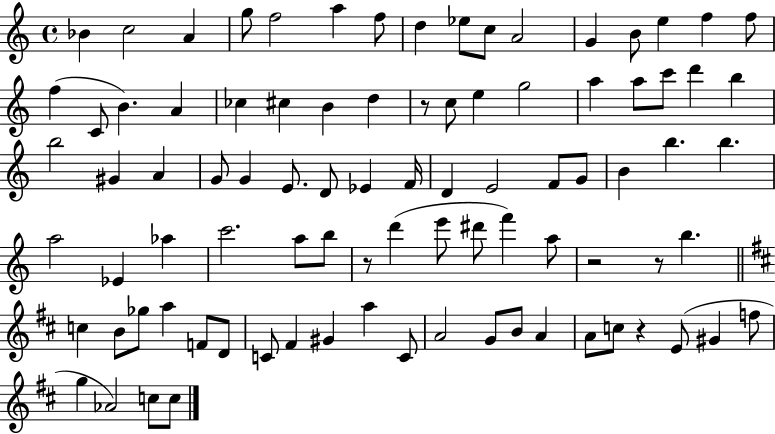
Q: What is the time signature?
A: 4/4